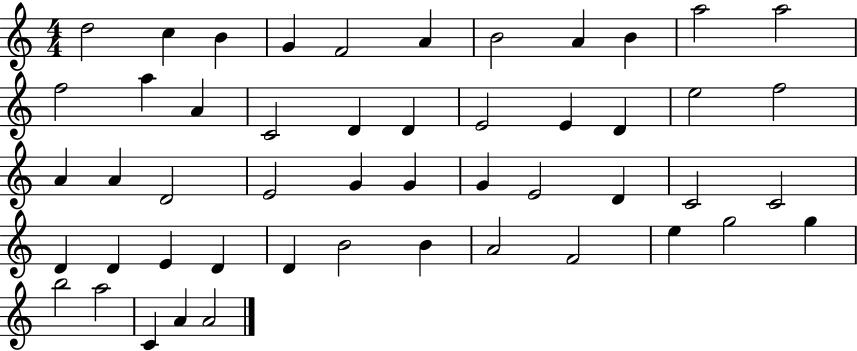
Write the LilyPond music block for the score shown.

{
  \clef treble
  \numericTimeSignature
  \time 4/4
  \key c \major
  d''2 c''4 b'4 | g'4 f'2 a'4 | b'2 a'4 b'4 | a''2 a''2 | \break f''2 a''4 a'4 | c'2 d'4 d'4 | e'2 e'4 d'4 | e''2 f''2 | \break a'4 a'4 d'2 | e'2 g'4 g'4 | g'4 e'2 d'4 | c'2 c'2 | \break d'4 d'4 e'4 d'4 | d'4 b'2 b'4 | a'2 f'2 | e''4 g''2 g''4 | \break b''2 a''2 | c'4 a'4 a'2 | \bar "|."
}